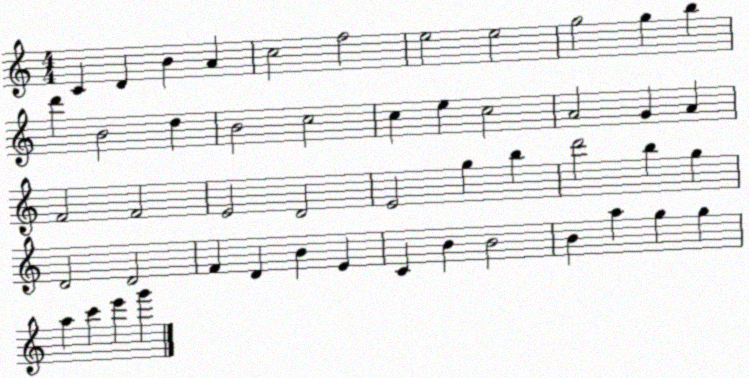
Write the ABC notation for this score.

X:1
T:
M:4/4
L:1/8
K:C
C2 D2 B2 A2 | c4 f4 | e4 e4 | g4 g2 b2 |
d'2 B4 d2 | B4 c4 | c2 e2 c4 | A4 G2 A2 |
F4 F4 | E4 D4 | E4 g2 b2 | d'4 b2 g2 |
D4 D4 | F2 D2 B2 E2 | C2 B2 B4 | B2 a2 g2 g2 |
a2 c'2 e'2 g'2 |]